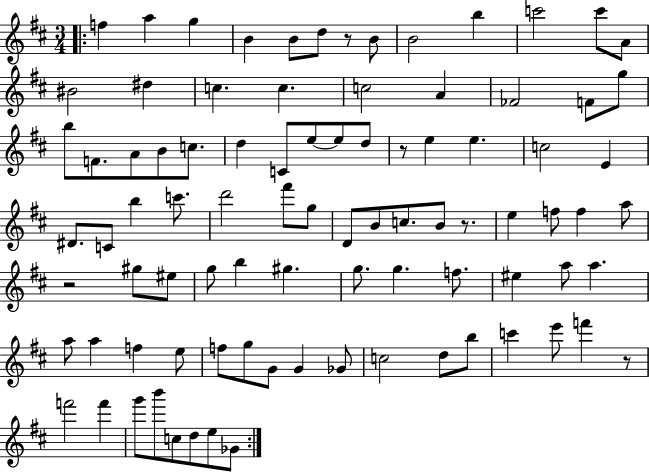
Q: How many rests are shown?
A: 5